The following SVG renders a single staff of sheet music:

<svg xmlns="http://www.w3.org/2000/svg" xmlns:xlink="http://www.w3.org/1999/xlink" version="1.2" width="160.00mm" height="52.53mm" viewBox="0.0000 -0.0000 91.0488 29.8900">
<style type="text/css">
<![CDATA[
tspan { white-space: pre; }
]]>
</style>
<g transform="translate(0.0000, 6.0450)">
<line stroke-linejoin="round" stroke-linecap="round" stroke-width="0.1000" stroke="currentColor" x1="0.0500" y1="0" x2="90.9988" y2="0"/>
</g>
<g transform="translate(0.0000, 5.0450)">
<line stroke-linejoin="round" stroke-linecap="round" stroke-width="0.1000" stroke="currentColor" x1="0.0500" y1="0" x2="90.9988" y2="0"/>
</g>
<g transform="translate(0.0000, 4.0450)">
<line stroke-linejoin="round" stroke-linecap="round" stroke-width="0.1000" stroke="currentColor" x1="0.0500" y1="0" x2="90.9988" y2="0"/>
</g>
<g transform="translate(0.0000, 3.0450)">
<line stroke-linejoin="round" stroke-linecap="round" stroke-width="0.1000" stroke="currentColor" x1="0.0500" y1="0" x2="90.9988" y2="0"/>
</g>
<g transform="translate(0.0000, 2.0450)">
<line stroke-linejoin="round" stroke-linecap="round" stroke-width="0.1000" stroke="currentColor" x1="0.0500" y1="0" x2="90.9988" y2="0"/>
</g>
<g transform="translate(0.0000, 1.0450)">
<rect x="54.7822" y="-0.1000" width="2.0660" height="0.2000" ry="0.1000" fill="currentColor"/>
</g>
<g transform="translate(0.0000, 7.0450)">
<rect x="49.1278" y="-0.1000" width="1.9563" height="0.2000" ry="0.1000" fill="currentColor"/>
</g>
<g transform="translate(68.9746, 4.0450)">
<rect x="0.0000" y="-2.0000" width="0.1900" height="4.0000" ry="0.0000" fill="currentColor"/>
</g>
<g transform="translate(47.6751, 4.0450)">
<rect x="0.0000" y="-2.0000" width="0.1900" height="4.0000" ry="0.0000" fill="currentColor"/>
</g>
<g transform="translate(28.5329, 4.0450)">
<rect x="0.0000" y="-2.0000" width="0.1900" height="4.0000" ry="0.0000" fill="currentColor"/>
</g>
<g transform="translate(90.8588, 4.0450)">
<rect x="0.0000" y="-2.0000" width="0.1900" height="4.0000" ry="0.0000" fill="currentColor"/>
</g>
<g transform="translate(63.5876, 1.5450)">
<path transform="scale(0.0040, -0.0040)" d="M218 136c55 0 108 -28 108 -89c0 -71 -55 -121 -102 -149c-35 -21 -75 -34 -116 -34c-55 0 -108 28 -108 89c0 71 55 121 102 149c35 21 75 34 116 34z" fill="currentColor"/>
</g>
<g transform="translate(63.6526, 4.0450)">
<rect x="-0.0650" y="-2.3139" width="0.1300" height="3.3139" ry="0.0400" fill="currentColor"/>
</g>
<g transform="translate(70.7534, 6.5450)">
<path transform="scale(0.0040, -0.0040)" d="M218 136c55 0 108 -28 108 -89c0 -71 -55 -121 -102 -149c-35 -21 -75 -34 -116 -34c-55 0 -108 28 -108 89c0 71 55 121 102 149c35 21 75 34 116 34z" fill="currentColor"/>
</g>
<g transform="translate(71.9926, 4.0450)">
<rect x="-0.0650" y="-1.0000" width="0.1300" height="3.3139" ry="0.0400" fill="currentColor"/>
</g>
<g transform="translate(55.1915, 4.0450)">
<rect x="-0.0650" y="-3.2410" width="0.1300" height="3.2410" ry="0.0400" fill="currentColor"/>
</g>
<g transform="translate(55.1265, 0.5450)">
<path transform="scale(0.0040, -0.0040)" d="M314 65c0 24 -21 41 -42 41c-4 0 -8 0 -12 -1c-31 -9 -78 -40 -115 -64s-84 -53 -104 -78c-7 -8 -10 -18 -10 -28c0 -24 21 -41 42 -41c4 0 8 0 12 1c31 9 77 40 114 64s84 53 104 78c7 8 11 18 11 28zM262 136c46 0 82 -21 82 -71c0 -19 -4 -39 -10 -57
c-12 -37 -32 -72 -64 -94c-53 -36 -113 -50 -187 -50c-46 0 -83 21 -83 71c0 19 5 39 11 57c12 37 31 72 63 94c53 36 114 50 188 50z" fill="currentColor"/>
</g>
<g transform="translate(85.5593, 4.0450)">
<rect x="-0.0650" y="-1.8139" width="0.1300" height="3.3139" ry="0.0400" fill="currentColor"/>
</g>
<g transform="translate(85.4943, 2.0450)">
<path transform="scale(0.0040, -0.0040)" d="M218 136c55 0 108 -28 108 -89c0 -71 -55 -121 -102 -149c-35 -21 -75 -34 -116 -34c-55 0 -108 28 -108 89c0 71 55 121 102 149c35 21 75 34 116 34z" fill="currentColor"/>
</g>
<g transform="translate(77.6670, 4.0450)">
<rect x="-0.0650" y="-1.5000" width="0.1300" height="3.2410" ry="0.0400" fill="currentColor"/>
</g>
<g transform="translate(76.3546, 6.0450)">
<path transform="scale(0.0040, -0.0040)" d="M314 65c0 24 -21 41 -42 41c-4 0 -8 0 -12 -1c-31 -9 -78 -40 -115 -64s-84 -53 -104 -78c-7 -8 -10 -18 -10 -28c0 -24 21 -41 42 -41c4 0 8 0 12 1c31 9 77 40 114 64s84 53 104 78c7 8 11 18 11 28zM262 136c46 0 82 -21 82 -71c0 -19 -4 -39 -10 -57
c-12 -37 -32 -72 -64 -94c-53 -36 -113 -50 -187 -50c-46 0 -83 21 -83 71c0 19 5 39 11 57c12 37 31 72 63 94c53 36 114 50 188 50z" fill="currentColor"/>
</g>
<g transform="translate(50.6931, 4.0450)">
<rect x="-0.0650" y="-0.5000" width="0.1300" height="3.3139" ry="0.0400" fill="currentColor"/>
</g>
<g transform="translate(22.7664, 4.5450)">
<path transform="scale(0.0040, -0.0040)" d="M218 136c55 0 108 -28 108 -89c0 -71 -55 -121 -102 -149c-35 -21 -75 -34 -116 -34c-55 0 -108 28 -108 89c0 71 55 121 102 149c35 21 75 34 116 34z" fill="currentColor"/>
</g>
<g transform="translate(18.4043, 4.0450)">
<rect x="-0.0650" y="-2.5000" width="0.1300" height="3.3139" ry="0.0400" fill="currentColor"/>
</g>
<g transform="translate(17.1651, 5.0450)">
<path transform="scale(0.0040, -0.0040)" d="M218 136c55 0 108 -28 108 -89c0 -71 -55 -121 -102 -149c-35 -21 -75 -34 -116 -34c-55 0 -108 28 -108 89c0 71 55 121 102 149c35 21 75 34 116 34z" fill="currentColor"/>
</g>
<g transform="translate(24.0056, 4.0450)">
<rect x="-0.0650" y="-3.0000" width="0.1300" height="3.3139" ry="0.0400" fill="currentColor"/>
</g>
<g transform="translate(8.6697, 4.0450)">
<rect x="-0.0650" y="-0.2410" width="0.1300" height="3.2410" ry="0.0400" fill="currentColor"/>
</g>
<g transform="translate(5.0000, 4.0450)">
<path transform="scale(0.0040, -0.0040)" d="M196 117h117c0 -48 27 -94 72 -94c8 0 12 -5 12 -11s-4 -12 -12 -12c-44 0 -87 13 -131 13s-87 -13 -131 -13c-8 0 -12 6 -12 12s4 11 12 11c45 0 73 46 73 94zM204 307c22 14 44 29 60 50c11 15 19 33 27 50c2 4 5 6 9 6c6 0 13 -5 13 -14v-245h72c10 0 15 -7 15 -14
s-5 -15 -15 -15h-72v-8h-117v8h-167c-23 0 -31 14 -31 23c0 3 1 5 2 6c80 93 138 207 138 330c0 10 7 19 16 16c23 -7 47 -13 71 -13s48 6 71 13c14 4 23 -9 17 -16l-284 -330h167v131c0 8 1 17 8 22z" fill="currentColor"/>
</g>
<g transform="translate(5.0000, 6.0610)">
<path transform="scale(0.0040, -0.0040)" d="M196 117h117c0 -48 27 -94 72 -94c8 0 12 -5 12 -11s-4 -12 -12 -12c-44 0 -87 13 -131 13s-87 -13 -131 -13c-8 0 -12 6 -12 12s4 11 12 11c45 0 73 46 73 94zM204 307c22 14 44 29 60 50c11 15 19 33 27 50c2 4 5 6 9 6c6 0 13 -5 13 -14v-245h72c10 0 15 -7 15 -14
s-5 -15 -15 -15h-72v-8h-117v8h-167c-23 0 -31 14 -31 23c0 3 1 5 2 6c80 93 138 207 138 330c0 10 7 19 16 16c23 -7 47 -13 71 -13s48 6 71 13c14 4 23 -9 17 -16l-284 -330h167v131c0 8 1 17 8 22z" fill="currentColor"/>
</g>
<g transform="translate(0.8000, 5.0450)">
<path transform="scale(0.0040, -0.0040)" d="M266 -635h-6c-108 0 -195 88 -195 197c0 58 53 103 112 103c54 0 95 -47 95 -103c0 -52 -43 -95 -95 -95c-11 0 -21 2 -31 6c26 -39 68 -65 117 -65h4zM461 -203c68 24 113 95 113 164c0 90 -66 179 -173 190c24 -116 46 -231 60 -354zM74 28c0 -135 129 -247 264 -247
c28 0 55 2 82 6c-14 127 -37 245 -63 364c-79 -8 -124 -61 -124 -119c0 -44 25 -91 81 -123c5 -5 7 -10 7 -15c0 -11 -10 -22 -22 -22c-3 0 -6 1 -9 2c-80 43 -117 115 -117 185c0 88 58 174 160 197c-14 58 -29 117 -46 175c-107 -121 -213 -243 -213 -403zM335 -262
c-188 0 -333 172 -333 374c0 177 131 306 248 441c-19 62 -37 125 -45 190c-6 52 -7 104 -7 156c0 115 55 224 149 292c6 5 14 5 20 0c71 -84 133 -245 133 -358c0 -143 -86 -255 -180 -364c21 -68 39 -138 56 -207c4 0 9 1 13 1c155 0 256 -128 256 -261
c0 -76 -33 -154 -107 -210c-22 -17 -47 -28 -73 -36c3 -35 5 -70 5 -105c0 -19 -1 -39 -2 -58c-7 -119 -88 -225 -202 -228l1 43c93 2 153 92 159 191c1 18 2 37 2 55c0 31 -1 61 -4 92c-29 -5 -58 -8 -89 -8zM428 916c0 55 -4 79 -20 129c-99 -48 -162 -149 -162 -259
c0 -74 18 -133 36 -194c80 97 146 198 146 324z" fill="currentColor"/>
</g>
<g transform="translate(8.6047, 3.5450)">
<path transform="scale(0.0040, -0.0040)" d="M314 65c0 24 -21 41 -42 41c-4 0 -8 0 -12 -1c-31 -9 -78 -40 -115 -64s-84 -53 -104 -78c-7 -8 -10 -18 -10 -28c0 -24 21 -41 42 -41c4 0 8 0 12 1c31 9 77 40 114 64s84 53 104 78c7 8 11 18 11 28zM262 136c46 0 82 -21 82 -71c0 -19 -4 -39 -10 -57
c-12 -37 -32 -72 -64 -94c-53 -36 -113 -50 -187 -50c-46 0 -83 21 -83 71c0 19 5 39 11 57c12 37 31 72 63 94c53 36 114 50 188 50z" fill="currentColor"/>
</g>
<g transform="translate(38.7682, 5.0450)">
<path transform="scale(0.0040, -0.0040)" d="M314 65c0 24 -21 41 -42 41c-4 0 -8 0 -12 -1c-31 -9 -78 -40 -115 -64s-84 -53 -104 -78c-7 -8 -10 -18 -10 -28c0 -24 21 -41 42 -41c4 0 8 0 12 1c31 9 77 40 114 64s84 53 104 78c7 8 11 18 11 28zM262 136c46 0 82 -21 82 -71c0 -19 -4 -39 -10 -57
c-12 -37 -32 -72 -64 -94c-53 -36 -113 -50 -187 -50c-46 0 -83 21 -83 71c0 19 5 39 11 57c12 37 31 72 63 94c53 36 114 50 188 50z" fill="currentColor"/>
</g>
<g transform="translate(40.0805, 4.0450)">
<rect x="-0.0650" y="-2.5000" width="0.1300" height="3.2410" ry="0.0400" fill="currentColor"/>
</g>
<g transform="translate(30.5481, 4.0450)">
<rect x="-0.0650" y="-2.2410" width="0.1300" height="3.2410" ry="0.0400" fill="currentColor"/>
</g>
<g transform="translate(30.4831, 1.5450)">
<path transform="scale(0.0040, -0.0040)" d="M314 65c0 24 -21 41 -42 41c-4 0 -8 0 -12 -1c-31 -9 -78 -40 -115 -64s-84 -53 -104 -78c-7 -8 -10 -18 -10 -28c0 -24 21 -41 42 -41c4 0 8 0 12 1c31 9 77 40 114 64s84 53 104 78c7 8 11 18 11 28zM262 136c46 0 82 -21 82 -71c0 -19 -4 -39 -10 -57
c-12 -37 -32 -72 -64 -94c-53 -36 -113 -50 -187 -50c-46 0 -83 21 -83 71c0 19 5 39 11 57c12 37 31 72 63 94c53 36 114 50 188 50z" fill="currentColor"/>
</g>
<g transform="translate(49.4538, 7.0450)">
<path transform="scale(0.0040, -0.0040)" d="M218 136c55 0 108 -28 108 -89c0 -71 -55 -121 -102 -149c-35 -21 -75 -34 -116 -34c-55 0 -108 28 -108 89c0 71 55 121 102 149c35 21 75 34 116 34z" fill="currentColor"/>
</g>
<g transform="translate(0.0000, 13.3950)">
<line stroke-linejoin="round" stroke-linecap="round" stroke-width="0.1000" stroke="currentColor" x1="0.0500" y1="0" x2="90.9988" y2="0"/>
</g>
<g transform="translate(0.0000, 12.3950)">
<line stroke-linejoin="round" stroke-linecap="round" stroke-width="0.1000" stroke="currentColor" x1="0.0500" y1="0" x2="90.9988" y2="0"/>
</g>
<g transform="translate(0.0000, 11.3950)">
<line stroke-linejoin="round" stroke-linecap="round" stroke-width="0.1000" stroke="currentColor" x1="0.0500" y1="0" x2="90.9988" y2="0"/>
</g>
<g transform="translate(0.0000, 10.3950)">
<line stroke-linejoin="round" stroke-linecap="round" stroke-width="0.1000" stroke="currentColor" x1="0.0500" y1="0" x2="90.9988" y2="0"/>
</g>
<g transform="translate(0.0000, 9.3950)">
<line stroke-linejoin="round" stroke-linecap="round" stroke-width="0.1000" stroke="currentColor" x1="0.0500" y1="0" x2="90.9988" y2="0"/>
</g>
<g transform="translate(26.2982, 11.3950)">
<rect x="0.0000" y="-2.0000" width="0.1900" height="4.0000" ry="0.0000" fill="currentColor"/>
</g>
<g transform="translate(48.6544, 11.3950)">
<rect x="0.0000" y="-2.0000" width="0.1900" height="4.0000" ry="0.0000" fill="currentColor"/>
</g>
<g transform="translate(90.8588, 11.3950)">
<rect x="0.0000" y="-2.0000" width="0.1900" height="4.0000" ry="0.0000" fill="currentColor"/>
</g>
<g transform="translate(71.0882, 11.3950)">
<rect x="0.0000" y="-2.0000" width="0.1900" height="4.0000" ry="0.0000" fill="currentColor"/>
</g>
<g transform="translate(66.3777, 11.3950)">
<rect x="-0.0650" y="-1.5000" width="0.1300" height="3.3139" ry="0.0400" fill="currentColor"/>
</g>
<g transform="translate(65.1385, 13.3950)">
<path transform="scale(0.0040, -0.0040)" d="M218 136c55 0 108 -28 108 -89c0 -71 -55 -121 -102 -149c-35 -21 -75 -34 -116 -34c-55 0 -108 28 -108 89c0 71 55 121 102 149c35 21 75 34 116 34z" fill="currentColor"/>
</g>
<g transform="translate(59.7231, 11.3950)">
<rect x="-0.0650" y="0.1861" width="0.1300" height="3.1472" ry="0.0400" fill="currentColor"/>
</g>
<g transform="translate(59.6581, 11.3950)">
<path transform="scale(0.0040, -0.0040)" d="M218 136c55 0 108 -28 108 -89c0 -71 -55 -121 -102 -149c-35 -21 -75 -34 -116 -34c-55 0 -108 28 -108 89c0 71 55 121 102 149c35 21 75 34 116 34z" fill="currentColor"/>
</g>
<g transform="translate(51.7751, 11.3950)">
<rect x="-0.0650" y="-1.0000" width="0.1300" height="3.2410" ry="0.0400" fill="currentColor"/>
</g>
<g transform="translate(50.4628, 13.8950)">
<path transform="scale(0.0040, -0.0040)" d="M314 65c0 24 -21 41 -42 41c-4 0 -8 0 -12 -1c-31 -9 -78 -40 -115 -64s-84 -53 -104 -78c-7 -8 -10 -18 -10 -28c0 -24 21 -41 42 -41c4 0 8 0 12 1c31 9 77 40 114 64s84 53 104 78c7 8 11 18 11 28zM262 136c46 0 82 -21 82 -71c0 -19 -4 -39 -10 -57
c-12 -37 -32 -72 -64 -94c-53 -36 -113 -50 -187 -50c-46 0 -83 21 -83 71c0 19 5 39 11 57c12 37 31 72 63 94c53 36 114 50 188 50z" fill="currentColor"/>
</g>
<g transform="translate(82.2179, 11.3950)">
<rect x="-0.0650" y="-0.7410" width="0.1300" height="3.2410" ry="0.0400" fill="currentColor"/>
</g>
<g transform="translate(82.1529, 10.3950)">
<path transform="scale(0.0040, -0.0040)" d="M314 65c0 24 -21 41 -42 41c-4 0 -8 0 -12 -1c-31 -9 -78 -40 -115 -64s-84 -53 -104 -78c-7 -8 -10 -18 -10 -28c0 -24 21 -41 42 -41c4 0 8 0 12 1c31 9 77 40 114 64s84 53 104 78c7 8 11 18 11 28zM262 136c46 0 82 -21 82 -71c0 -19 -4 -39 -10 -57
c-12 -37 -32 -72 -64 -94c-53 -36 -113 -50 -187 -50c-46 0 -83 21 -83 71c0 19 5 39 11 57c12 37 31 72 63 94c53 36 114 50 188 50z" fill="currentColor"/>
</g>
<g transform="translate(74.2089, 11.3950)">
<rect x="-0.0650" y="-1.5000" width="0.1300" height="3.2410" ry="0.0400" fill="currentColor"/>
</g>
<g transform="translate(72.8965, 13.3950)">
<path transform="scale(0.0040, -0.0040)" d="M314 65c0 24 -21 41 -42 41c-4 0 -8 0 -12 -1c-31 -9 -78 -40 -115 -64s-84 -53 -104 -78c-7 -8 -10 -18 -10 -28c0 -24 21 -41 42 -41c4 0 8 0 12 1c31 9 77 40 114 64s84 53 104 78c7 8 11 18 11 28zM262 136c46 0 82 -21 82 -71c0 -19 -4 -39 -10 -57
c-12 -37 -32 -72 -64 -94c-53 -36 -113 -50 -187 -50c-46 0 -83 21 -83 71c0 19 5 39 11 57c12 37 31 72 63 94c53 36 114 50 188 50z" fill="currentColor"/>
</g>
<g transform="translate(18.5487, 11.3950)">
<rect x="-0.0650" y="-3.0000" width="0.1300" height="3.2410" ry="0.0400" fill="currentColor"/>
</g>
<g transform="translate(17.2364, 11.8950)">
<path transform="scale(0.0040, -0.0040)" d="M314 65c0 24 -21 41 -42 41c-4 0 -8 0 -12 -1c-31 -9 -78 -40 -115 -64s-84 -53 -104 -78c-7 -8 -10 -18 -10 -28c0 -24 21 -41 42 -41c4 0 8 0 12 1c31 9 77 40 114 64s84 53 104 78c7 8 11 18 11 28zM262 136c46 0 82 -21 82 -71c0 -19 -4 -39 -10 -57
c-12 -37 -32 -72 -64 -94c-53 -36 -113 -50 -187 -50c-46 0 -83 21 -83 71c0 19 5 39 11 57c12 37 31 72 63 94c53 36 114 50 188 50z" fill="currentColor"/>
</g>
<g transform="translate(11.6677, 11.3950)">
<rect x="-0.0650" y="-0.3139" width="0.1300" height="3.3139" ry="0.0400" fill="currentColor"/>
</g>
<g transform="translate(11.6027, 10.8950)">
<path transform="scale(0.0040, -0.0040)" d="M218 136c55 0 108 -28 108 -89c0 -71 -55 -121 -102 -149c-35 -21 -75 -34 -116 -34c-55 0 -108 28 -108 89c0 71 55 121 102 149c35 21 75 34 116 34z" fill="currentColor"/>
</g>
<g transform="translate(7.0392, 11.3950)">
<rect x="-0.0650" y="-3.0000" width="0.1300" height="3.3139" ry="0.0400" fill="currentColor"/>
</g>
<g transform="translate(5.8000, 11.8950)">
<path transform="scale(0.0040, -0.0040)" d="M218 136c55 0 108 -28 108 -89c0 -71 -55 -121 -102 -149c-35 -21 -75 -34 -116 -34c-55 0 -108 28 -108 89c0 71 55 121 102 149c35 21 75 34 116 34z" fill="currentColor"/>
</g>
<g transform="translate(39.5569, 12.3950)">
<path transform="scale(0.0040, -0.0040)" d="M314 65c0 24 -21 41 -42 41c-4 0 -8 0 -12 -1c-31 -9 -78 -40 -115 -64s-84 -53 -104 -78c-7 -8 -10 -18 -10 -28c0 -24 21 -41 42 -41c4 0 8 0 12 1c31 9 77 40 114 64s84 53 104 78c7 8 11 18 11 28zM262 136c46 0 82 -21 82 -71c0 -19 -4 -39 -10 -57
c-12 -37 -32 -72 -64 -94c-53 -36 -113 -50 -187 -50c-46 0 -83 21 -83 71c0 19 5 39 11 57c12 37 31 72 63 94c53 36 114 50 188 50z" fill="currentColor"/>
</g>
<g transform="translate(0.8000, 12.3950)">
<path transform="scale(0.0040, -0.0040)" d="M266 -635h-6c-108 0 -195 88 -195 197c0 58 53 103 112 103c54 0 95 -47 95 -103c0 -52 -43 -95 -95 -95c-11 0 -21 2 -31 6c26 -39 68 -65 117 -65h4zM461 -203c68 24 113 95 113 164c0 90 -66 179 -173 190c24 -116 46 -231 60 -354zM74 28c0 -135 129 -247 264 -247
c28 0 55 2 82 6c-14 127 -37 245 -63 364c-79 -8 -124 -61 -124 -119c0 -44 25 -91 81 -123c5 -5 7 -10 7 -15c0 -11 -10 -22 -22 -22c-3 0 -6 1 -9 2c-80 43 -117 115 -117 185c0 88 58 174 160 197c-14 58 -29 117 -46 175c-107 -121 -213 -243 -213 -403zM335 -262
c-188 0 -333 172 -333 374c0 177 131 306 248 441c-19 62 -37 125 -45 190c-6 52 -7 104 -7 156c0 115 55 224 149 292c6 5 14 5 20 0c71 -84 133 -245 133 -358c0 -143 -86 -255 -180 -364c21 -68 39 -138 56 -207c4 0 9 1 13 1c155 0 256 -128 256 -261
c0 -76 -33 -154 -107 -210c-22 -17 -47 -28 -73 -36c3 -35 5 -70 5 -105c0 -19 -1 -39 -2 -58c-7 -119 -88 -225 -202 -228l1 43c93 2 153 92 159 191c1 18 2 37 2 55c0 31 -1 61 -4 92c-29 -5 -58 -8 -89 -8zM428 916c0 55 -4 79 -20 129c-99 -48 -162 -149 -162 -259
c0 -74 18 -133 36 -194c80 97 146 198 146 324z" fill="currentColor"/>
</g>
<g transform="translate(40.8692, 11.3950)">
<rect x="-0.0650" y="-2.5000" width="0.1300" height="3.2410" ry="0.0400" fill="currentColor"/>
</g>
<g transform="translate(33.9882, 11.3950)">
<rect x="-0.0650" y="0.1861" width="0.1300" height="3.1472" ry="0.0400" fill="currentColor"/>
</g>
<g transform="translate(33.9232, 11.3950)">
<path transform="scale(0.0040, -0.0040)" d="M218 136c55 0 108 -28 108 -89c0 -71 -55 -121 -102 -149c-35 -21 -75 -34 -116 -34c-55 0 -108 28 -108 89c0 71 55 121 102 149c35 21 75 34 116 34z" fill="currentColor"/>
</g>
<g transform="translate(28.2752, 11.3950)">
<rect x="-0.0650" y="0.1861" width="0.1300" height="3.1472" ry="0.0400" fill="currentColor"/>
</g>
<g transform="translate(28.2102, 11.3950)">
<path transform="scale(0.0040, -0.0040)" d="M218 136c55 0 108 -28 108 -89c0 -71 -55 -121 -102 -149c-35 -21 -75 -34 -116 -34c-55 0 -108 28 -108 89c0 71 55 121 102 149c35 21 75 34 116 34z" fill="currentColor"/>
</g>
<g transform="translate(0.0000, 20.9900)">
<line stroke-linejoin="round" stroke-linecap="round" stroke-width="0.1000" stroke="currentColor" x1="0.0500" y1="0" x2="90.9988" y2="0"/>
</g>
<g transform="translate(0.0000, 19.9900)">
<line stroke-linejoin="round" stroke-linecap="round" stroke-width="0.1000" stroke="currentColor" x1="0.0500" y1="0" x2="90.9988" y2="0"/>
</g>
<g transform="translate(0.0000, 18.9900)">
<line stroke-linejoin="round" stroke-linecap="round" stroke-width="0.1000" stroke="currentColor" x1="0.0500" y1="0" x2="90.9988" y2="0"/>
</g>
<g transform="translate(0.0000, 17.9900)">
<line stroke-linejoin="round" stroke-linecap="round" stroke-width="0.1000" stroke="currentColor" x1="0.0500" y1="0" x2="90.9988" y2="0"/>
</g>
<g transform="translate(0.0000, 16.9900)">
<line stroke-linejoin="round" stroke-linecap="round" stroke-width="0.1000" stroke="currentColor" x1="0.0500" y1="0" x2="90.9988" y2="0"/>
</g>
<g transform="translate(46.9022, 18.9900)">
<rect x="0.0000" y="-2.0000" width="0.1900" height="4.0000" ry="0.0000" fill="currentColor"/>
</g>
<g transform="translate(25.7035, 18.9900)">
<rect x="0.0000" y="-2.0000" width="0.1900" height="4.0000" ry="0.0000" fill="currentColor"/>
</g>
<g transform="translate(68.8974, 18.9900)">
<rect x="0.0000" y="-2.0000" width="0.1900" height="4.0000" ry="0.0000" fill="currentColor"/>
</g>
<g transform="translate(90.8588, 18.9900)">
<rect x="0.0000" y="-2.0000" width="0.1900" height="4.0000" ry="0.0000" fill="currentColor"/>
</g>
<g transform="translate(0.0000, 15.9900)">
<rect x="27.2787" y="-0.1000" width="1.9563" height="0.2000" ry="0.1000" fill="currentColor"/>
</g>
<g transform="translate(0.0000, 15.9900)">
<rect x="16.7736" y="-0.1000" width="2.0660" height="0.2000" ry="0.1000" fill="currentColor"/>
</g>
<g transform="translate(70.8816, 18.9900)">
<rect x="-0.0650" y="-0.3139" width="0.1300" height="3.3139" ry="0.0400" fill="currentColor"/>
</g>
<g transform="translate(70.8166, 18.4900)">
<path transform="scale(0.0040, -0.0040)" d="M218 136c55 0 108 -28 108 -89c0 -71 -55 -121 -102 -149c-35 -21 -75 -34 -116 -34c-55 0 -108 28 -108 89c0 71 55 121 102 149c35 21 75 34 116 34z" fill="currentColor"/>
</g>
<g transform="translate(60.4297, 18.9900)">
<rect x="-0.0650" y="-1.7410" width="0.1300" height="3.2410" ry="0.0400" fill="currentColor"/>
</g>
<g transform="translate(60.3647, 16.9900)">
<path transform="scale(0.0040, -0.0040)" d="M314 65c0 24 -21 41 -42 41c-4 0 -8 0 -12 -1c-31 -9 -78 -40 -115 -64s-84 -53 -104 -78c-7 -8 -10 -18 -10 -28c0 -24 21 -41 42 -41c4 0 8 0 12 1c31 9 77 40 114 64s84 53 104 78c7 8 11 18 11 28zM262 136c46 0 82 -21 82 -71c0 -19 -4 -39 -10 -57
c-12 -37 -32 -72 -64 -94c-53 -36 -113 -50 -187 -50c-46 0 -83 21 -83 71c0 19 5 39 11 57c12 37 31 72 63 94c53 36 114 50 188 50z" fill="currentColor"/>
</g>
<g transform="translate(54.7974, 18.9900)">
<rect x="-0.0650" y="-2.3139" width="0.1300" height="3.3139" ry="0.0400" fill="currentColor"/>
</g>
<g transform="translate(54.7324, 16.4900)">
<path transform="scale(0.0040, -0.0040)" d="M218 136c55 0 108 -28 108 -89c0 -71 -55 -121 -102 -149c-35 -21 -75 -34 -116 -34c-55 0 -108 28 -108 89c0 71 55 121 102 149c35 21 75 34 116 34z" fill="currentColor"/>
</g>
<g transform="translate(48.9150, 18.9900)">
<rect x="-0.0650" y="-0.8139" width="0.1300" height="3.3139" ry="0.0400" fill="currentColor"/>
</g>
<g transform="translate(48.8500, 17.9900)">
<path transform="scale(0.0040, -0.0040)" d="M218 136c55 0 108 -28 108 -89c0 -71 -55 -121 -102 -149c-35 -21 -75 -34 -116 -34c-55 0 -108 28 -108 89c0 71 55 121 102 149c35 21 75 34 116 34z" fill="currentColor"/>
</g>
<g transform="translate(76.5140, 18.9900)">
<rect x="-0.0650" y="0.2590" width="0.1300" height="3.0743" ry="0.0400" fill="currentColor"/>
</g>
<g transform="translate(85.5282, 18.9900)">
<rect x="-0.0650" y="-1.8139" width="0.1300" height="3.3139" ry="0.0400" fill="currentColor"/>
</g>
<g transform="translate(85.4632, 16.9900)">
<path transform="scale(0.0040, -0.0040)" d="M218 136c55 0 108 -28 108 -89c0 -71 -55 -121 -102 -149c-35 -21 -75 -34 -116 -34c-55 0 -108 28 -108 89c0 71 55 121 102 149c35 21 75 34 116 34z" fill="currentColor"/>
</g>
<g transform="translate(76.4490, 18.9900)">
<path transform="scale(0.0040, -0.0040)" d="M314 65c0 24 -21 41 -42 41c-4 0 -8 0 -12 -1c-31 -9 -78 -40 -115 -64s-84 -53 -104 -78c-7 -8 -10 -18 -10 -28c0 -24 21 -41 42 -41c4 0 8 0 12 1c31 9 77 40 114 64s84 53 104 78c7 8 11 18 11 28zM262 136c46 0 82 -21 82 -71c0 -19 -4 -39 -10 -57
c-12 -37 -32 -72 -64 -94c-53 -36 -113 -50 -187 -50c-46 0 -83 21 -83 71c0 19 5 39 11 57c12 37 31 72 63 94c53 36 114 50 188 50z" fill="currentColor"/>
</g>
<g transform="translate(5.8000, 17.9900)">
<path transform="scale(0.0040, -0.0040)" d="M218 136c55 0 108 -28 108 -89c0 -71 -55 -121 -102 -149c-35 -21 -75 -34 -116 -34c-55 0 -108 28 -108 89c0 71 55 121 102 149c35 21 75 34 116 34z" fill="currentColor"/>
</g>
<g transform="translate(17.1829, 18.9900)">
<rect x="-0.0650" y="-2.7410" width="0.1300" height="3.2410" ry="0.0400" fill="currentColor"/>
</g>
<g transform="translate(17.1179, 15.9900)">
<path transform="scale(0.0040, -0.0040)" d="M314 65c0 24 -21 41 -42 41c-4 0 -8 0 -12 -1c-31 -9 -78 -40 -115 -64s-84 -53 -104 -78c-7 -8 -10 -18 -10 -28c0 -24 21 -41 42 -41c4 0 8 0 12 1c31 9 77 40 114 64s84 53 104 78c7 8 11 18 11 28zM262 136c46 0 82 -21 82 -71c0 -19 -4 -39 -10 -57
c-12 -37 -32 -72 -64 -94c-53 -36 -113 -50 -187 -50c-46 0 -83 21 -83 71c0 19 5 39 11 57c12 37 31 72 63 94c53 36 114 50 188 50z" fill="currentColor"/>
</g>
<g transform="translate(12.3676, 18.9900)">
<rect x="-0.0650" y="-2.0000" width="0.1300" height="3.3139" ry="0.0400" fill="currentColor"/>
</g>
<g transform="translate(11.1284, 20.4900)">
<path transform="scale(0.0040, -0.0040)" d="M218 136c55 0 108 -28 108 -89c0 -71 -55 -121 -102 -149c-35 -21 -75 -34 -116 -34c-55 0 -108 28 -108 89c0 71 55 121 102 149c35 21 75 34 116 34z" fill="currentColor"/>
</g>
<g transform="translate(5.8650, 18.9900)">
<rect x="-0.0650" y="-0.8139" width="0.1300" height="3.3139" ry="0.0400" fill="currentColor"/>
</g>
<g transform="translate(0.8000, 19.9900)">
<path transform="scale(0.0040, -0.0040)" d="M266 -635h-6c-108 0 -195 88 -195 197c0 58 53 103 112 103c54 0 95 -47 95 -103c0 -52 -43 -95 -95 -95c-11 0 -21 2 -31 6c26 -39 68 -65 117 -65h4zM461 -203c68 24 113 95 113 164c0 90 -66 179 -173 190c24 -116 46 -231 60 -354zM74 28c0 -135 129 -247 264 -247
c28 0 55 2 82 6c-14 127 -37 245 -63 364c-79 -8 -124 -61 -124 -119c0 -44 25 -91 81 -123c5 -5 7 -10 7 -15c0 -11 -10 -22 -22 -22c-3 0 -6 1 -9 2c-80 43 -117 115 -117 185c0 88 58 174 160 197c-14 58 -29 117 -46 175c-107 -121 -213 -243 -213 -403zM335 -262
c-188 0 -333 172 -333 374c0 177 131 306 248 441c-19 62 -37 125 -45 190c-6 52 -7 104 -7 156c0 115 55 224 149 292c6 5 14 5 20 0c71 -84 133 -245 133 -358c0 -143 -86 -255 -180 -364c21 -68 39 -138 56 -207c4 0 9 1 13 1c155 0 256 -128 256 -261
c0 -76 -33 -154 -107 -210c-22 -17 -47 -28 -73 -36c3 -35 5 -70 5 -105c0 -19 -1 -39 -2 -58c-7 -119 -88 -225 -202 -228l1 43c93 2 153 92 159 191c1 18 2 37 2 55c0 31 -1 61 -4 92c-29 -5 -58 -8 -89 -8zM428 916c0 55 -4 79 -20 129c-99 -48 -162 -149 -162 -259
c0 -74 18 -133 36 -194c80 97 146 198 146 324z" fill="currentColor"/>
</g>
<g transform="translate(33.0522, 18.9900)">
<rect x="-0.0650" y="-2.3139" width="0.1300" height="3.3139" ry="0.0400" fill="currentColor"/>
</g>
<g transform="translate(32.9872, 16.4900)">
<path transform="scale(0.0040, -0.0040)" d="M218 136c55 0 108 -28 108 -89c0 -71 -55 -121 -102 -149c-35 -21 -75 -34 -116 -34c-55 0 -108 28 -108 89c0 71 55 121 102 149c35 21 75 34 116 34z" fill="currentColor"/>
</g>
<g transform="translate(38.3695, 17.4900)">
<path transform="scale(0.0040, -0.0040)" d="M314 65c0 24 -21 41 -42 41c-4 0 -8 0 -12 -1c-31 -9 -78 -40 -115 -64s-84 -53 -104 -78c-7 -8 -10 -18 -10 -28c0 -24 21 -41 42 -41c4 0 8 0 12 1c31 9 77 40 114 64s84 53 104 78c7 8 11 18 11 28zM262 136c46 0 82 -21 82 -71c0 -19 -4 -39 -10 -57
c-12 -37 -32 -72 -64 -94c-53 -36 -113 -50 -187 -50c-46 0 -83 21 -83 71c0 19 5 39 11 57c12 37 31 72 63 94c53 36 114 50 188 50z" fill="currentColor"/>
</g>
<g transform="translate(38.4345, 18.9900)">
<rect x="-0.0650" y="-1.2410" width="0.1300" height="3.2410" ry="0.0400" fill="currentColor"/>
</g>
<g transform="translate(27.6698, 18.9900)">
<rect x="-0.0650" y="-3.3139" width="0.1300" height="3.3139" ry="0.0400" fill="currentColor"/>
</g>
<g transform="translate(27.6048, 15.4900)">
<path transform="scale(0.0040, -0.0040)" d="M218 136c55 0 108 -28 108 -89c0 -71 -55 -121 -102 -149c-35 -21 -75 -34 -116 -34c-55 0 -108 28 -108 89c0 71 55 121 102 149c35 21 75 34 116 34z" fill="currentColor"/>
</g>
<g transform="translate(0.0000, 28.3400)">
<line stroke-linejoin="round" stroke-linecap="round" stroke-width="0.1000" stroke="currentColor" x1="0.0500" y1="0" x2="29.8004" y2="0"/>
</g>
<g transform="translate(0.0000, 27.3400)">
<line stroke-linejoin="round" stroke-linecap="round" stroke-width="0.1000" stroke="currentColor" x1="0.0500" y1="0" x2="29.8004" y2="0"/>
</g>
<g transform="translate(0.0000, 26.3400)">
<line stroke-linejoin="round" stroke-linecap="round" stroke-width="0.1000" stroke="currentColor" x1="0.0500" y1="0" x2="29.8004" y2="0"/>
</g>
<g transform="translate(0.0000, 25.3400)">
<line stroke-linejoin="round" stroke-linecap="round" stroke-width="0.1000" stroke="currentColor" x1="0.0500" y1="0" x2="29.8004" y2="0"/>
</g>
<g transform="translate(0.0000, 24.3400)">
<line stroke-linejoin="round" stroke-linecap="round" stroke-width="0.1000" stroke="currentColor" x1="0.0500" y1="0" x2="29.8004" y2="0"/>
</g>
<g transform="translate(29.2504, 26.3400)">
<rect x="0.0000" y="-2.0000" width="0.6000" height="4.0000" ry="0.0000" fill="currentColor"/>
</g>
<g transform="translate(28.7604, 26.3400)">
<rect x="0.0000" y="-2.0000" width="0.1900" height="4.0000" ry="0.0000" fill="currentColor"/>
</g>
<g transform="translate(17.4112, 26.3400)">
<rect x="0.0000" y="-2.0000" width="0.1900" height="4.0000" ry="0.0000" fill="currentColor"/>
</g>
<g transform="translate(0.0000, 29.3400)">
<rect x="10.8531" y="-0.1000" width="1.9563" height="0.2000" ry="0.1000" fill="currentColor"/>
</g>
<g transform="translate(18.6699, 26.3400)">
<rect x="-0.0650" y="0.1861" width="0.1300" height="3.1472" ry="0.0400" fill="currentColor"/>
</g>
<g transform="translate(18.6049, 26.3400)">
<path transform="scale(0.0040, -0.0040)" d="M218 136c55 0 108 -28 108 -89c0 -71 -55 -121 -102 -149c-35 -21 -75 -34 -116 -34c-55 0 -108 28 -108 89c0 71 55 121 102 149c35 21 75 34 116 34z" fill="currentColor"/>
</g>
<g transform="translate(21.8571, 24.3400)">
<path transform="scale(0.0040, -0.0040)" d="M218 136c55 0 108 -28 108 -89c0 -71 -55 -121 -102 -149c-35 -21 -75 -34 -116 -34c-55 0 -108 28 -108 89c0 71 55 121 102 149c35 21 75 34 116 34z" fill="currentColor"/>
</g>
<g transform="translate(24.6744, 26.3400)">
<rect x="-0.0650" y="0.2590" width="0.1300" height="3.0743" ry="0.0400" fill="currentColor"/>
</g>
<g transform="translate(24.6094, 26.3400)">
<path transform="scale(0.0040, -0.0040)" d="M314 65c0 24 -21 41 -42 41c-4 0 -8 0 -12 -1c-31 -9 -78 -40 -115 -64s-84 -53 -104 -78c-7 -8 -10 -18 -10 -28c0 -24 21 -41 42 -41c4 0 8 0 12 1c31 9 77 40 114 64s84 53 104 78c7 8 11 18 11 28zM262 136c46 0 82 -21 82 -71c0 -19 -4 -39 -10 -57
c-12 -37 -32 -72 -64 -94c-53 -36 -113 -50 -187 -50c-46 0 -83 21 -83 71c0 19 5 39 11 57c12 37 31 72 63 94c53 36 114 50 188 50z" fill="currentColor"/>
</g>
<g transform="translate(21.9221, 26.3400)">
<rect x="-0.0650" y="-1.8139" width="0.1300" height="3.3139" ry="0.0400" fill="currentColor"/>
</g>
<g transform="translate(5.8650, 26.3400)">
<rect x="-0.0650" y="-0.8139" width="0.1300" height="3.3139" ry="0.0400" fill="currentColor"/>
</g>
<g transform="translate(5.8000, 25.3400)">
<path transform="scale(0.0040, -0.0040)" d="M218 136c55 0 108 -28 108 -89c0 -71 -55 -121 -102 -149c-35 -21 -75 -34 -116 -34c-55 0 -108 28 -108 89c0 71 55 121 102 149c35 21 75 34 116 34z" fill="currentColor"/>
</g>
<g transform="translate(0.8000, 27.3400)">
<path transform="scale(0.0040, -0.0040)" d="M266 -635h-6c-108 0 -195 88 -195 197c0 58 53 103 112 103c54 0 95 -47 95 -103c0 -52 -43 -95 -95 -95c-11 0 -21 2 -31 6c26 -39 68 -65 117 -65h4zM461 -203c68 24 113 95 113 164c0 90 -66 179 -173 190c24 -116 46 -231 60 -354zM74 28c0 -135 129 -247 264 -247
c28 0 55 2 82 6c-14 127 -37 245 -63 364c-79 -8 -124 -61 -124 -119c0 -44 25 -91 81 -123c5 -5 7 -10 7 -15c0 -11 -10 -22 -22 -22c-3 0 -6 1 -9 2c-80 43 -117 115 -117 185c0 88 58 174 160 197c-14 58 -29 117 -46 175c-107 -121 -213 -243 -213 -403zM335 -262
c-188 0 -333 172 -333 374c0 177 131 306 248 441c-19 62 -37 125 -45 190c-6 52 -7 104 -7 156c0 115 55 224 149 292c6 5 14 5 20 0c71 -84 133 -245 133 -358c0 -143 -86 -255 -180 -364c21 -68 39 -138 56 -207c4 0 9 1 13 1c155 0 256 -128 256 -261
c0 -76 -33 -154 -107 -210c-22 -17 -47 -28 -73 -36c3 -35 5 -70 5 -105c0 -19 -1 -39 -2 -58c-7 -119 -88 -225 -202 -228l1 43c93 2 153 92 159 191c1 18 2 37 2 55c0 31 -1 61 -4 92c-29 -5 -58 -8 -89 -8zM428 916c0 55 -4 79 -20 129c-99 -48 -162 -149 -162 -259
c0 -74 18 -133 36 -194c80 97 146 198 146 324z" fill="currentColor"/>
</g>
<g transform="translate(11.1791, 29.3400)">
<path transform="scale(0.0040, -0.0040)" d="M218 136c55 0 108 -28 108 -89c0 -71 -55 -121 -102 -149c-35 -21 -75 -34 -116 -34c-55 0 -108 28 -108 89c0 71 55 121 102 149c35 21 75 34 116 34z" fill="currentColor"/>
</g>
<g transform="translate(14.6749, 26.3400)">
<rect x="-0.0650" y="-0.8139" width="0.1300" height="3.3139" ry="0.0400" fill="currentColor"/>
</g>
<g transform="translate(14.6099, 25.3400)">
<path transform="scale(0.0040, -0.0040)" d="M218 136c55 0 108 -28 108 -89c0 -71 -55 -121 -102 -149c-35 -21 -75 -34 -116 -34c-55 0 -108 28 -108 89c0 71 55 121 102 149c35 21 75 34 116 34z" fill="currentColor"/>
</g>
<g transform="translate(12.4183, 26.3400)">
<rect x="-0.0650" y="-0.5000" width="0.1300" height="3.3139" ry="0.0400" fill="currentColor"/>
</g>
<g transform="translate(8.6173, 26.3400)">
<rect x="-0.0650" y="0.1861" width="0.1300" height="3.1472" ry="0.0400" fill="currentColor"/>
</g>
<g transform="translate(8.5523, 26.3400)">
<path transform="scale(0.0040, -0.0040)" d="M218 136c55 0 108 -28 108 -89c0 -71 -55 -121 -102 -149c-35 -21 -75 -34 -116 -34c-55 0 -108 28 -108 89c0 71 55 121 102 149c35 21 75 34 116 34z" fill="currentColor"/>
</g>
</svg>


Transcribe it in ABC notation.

X:1
T:
M:4/4
L:1/8
K:C
c4 G2 A2 | g4 G4 | C2 b4 g2 | D2 E4 f2 |
A2 c2 A4 | B2 B2 G4 | D4 B2 E2 | E4 d4 |
d2 F2 a4 | b2 g2 e4 | d2 g2 f4 | c2 B4 f2 |
d2 B2 C2 d2 | B2 f2 B4 |]